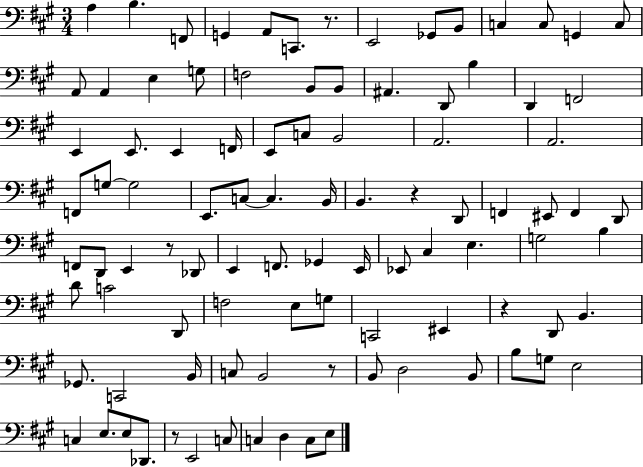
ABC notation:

X:1
T:
M:3/4
L:1/8
K:A clef=bass
A,2 B,3 =F,, | =G,,2 A,, =C,,3/2 z3/2 | E,,4 _G,, B,, | =C,2 =C, =G,,2 =C, |
A,, A,,2 E,2 =G, | =F,4 B,, B,, | ^A,,3 D,, B,2 | D,,2 =F,,4 |
E,,2 E,,3/2 E,,2 =F,,/2 | E,, =C, B,,4 | A,,6 | A,,6 |
=F,, =G,- =G,4 | E,,3/2 =C,- =C,3 B,,/2 | B,,3 z2 D,, | =F,,2 ^E,, =F,,2 D,, |
=F,, D,, E,,2 z _D,, | E,,2 =F,,3/2 _G,,2 E,,/2 | _E,, C,2 =E,3 | =G,4 B,2 |
D =C4 D,, | =F,4 E, =G, | =C,,4 ^E,,2 | z2 D,, B,,3 |
_G,,3/2 =C,,4 B,,/2 | =C, B,,4 z | B,, D,4 B,, | B, =G, E,4 |
=C,2 E,3/2 E, _D,,3/2 | z E,,4 =C, | =C,2 D,2 =C, E, |]